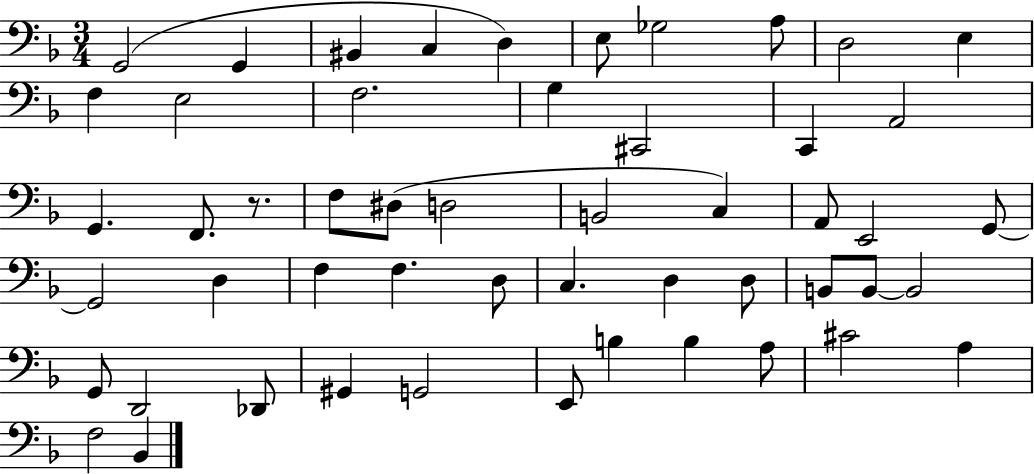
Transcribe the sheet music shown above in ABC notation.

X:1
T:
M:3/4
L:1/8
K:F clef=bass
(G,,4 G,,2 | ^B,,2 C,2 D,2) | E, _G,4 A, | D,4 E,2 |
F,2 E,4 | F,6 | G,2 ^C,,4 | C,,2 A,,4 |
G,,3 F,,3/2 z3/2 | F, (^D, =D,4 | =B,,4 C,2) | A,, E,,4 G,,- |
G,,4 D,2 | F,2 F,3 D, | C,3 D,2 D, | =B,, =B,,- =B,,4 |
G,, D,,4 _D,, | ^G,,2 =G,,4 | E,, =B,2 =B,2 A, | ^C4 A,2 |
F,4 B,,2 |]